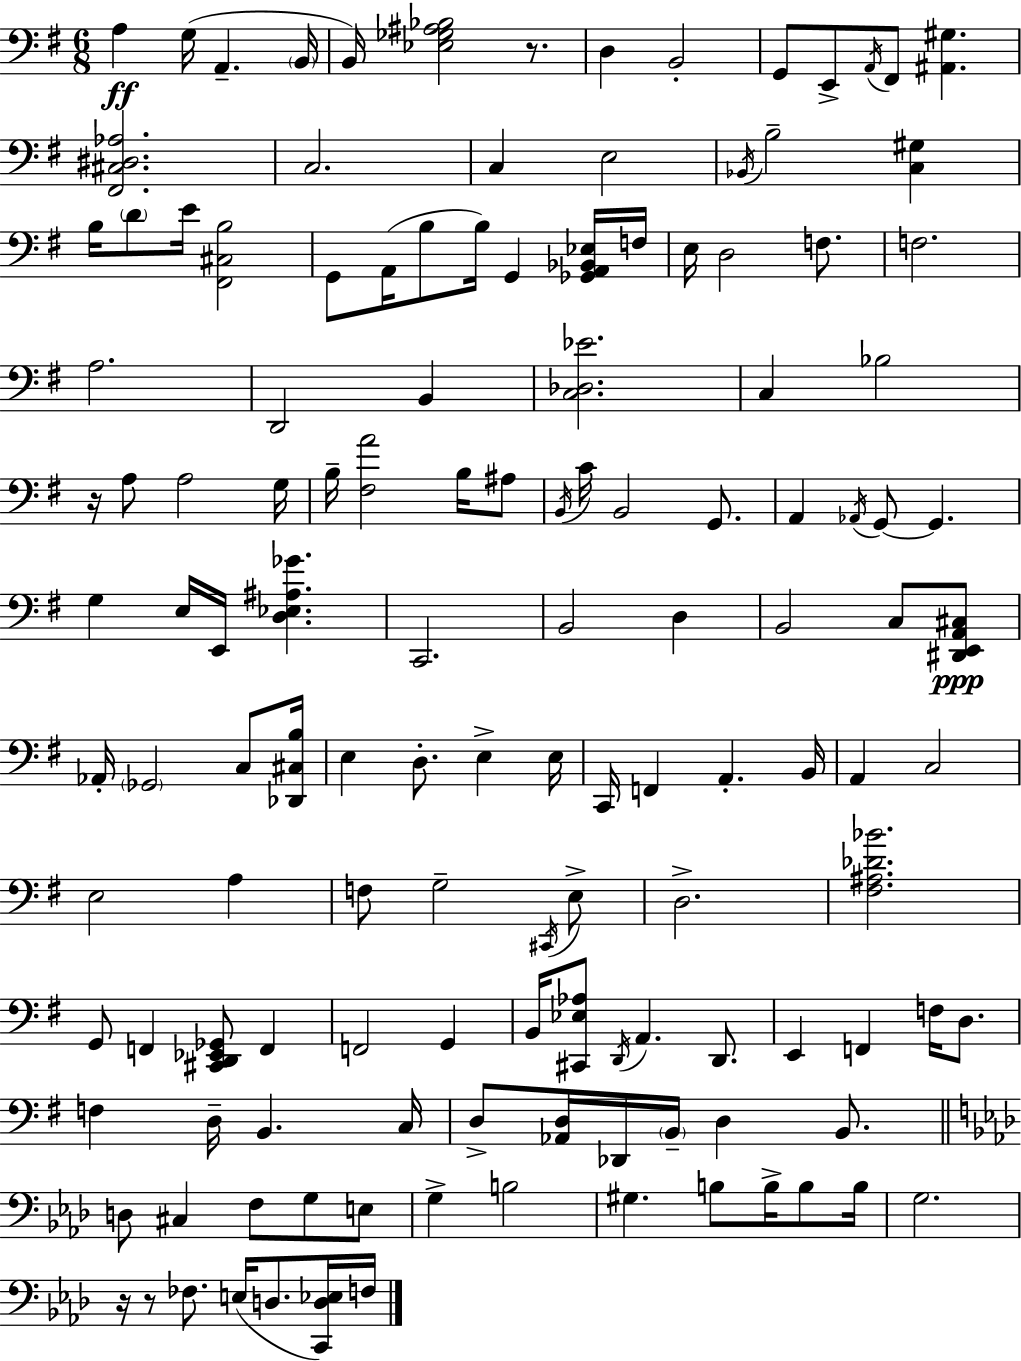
X:1
T:
M:6/8
L:1/8
K:G clef=bass
!ff!A,2 (G,/2 !tenuto!A,,3 B,,/2 | B,,/2) [_E,_G,^A,_B,]4 z3/2 | D,2 .B,,4 | G,, !accent!E,, {/A,,/2} F,, [^A,,^G,]3 |
[F,,^C,^D,_A,]6 | C,6 | C,2 E,4 | {/_B,,/2} !tenuto!=B,4 [C,^G,]2 |
B,/2 D E/2 [F,,^C,B,]4 | G,, (A,,/2 B, B,/2) G,,2 [_G,,A,,_B,,_E,]/2 =F,/2 | E,/2 D,4 =F,3/2 | =F,6 |
A,6 | D,,4 B,,2 | [C,_D,_E]6 | C,2 _B,4 |
z/2 A, A,4 G,/2 | !tenuto!B,/2 [F,A]4 B,/2 ^A, | {/B,,/2} C/2 B,,4 G,,3/2 | A,,2 {/_A,,/2} G,,- G,,3 |
G,2 E,/2 E,,/2 [D,_E,^A,_G]3 | C,,6 | B,,4 D,2 | B,,4 C, !ppp![^D,,E,,A,,^C,] |
._A,,/2 _G,,4 C, [_D,,^C,B,]/2 | E,2 .D,3/2 !accent!E,2 E,/2 | C,,/2 =F,,2 .A,,3 B,,/2 | A,,2 C,4 |
E,4 A,2 | =F, !tenuto!G,4 {/^C,,/2} !accent!E, | !accent!D,6 | [F,^A,_D_B]6 |
G,, =F,,2 [^C,,D,,_E,,_G,,] =F,,2 | =F,,4 G,,2 | B,,/2 [^C,,_E,_A,] {/D,,/2} =A,,3 D,,3/2 | E,,2 =F,,2 =F,/2 D,3/2 |
=F,2 !tenuto!D,/2 B,,3 C,/2 | !accent!D, [_A,,D,]/2 _D,,/2 !tenuto!B,,/2 =D,2 B,,3/2 ||
K:Fm clef=bass
=D, ^C,2 F, G, =E, | !accent!G,2 =B,4 | ^G,3 =B, !accent!=B,/2 =B, =B,/2 | G,6 |
z/2 z _F,3/2 (=E,/2 =D,3/2 [C,,=D,_E,]/2) =F,/2 |]